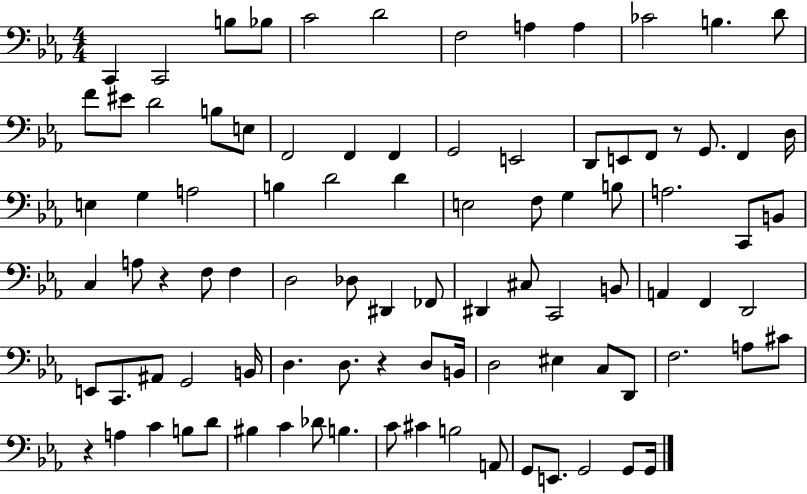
C2/q C2/h B3/e Bb3/e C4/h D4/h F3/h A3/q A3/q Cb4/h B3/q. D4/e F4/e E#4/e D4/h B3/e E3/e F2/h F2/q F2/q G2/h E2/h D2/e E2/e F2/e R/e G2/e. F2/q D3/s E3/q G3/q A3/h B3/q D4/h D4/q E3/h F3/e G3/q B3/e A3/h. C2/e B2/e C3/q A3/e R/q F3/e F3/q D3/h Db3/e D#2/q Fb2/e D#2/q C#3/e C2/h B2/e A2/q F2/q D2/h E2/e C2/e. A#2/e G2/h B2/s D3/q. D3/e. R/q D3/e B2/s D3/h E#3/q C3/e D2/e F3/h. A3/e C#4/e R/q A3/q C4/q B3/e D4/e B#3/q C4/q Db4/e B3/q. C4/e C#4/q B3/h A2/e G2/e E2/e. G2/h G2/e G2/s